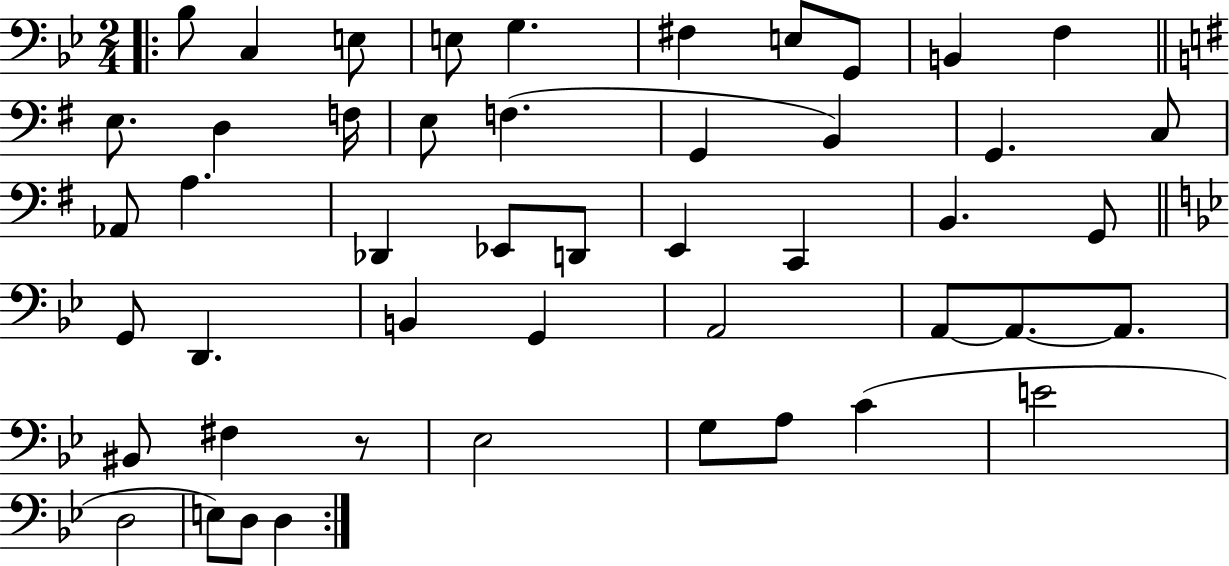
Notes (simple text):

Bb3/e C3/q E3/e E3/e G3/q. F#3/q E3/e G2/e B2/q F3/q E3/e. D3/q F3/s E3/e F3/q. G2/q B2/q G2/q. C3/e Ab2/e A3/q. Db2/q Eb2/e D2/e E2/q C2/q B2/q. G2/e G2/e D2/q. B2/q G2/q A2/h A2/e A2/e. A2/e. B#2/e F#3/q R/e Eb3/h G3/e A3/e C4/q E4/h D3/h E3/e D3/e D3/q